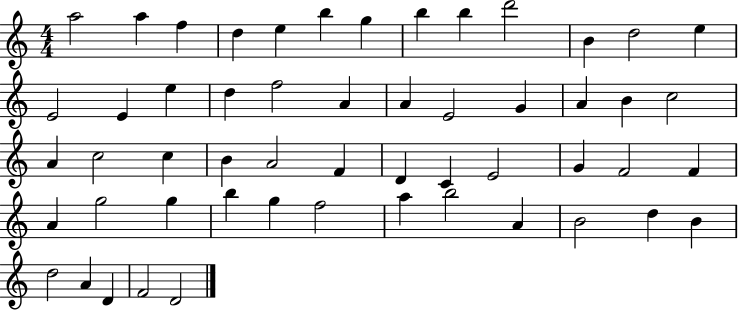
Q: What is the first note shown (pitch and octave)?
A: A5